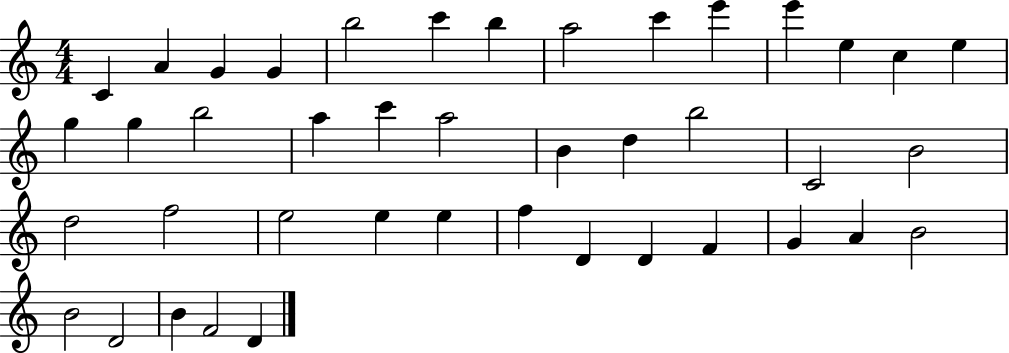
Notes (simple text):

C4/q A4/q G4/q G4/q B5/h C6/q B5/q A5/h C6/q E6/q E6/q E5/q C5/q E5/q G5/q G5/q B5/h A5/q C6/q A5/h B4/q D5/q B5/h C4/h B4/h D5/h F5/h E5/h E5/q E5/q F5/q D4/q D4/q F4/q G4/q A4/q B4/h B4/h D4/h B4/q F4/h D4/q